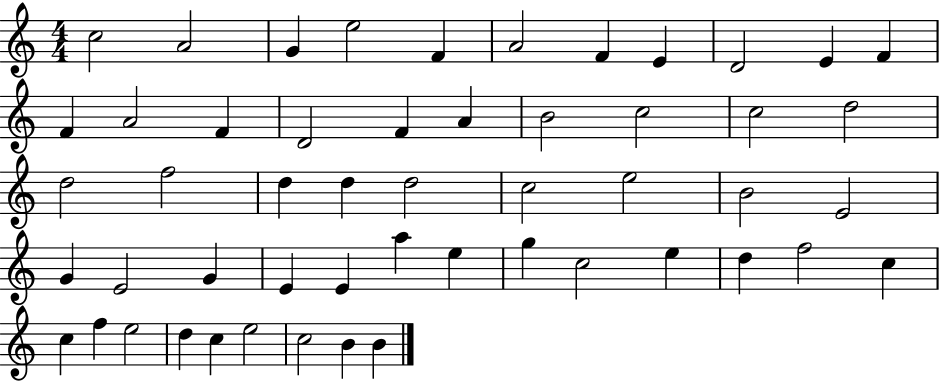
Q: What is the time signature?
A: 4/4